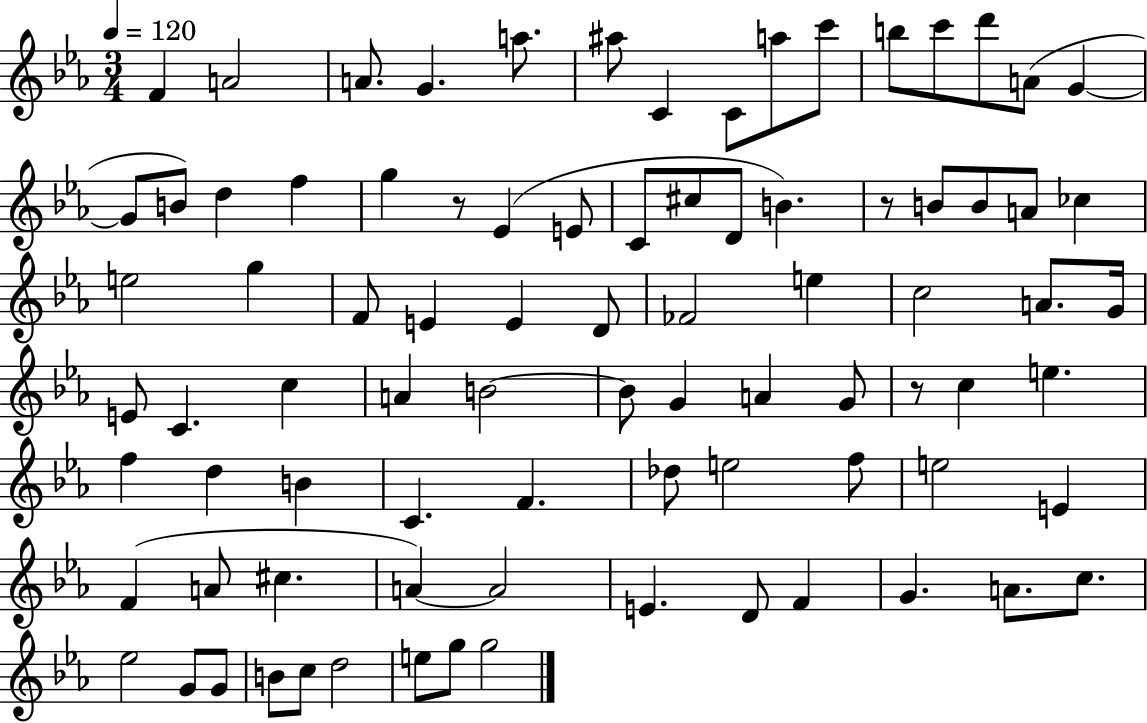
X:1
T:
M:3/4
L:1/8
Q:1/4=120
K:Eb
F2 =A4 | =A3/2 G3 =a3/2 | ^a C2 C =a c' | =b c' d' (=A G2- |
G =B) d2 f2 | g2 z (E2 =E | C ^c D =B3) | z =B =B =A _c2 |
=e4 g2 | F =E2 =E2 D | _F4 =e2 | c4 =A3/2 G/2 |
=E C3 c2 | =A2 =B4- | =B G2 =A2 G | z c2 =e3 |
f2 d2 =B2 | C3 F3 | _d =e4 f | =e4 =E2 |
(F2 =A ^c3 | =A2-) =A4 | =E3 D F2 | G3 =A3/2 c3/2 |
e4 G G | =B c d4 | =e g g4 |]